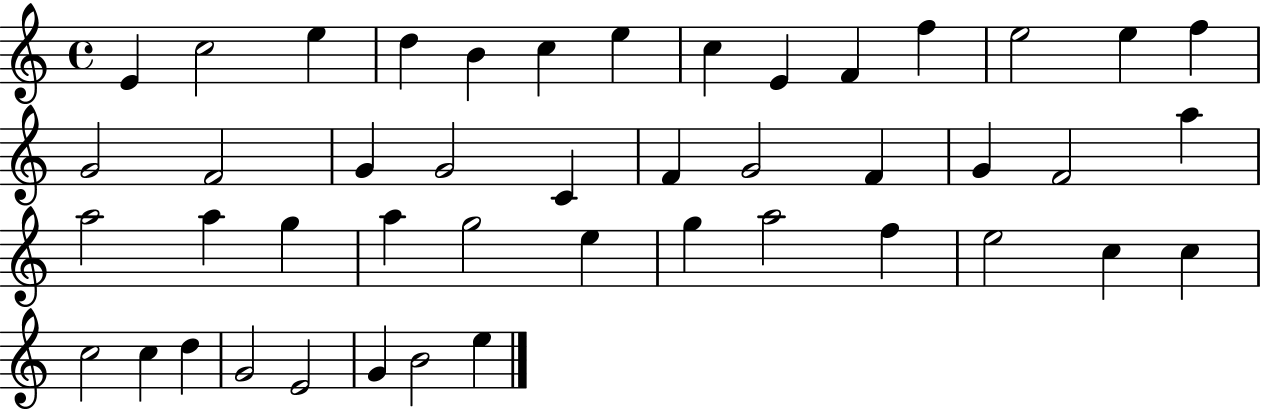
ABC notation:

X:1
T:
M:C
L:1/8
K:C
E2 c4 e2 | d2 B2 c2 e2 | c2 E2 F2 f2 | e4 e2 f2 |
G4 F4 | G2 G4 C2 | F2 G4 F2 | G2 F4 a2 |
a4 a2 g2 | a2 g4 e2 | g2 a4 f2 | e4 c2 c2 |
c4 c2 d2 | G4 E4 | G2 B4 e2 |]